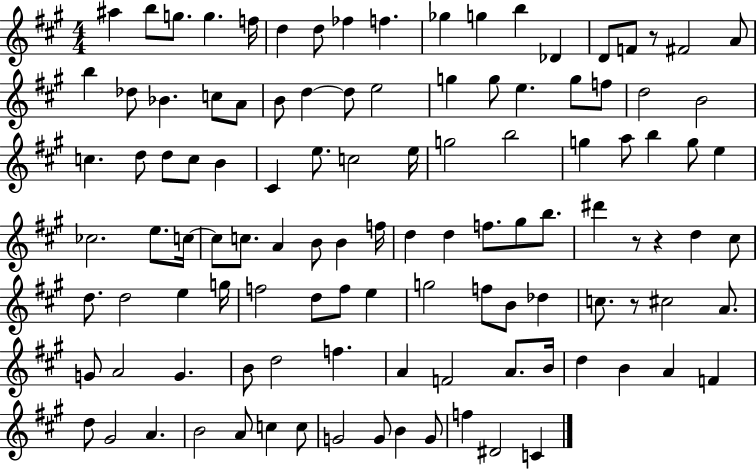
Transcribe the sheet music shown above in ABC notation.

X:1
T:
M:4/4
L:1/8
K:A
^a2 b =g3/2 =g3 =f/2 | d2 d _f2 =f3 | _g2 =g2 b2 _D2 | D =F z ^F4 A |
b2 _d _B3 =c A | B d2- d e4 | =g2 =g e3 =g =f | d4 B4 |
=c3 d d =c B2 | C2 e3/2 =c4 e/2 | =g4 b4 | =g2 a b2 =g e2 |
_c6 e3/2 =c/2- | =c =c3/2 A2 B B2 =f/2 | d2 d2 =f3/2 g b3/2 | ^d'2 z z2 =d2 c |
d3/2 d4 e2 =g/2 | =f4 d =f e2 | =g4 =f B _d2 | =c3/2 z ^c4 A3/2 |
=G A4 =G3 | B d4 =f3 | A2 =F4 A3/2 B/2 | d2 B2 A2 =F2 |
d G4 A3 | B4 A =c2 =c | =G4 =G B2 =G | =f2 ^D4 =C2 |]